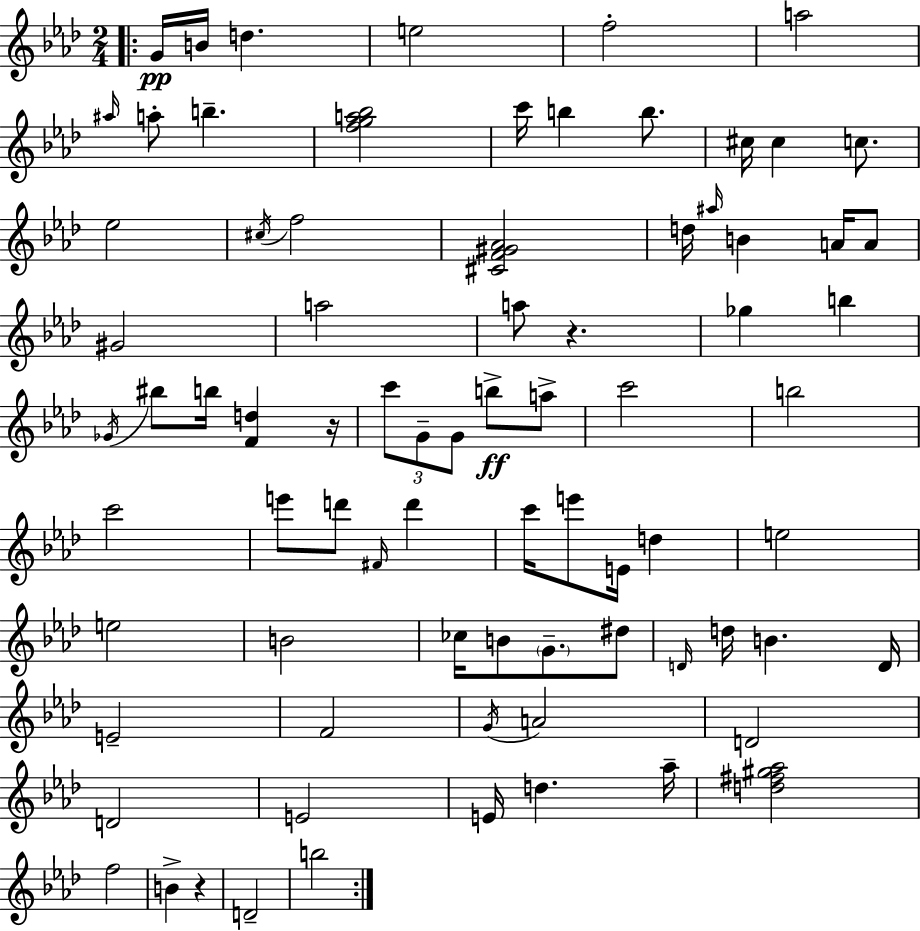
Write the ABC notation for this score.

X:1
T:
M:2/4
L:1/8
K:Ab
|: !pp!G/2 =B/2 =d3 | =e4 | .f4 | =a4 |
{^a/2} .=a !tenuto!=b3 | [fg=ab]4 | c'/2 =b2 =b3/2 | ^c/2 ^c2 =c3/2 |
e4 | {/^c/2} f4 | [^CF^GA]4 | =d/2 {^a/2} =B2 =A/2 =A |
^G4 | =a4 | =a z3 | _g2 =b2 |
{/_G/2} ^b =b/2 [F=d]2 z/2 | (3c' !tenuto!G G !ff!!accent!=b !accent!=a | c'4 | =b4 |
c'4 | =e' =d' {^F/2} =d'2 | c'/2 =e' =E/2 =d2 | =e4 |
=e4 | =B4 | _c/2 =B !tenuto!G3/2 ^d | {=D/2} =d/2 =B3 =D/2 |
!tenuto!=E4 | F4 | {/G/2} =A4 | =D4 |
=D4 | =E4 | =E/2 =d3 !tenuto!a/2 | [=d^f^ga]4 |
f4 | !accent!=B2 z2 | !tenuto!=D4 | =b4 :|